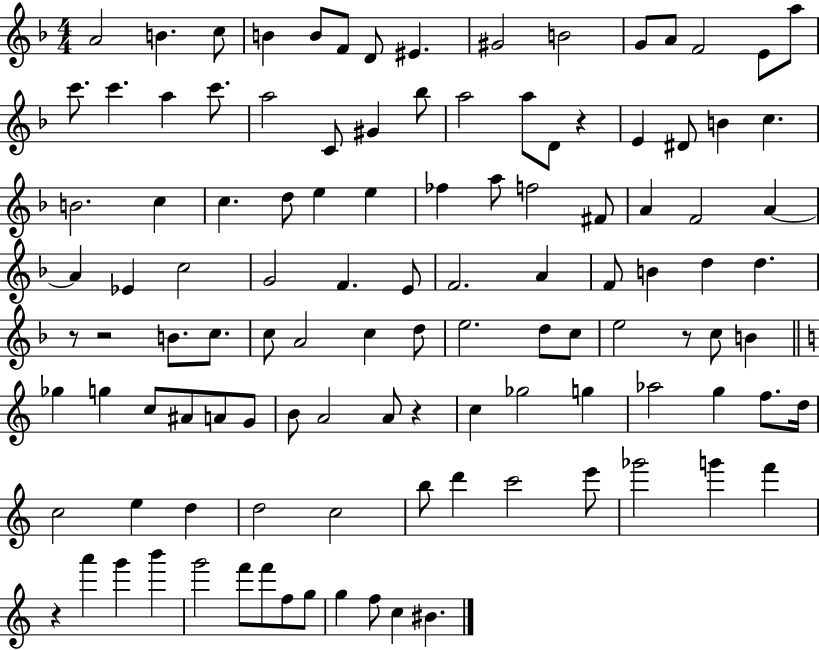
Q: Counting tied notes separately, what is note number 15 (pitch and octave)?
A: A5